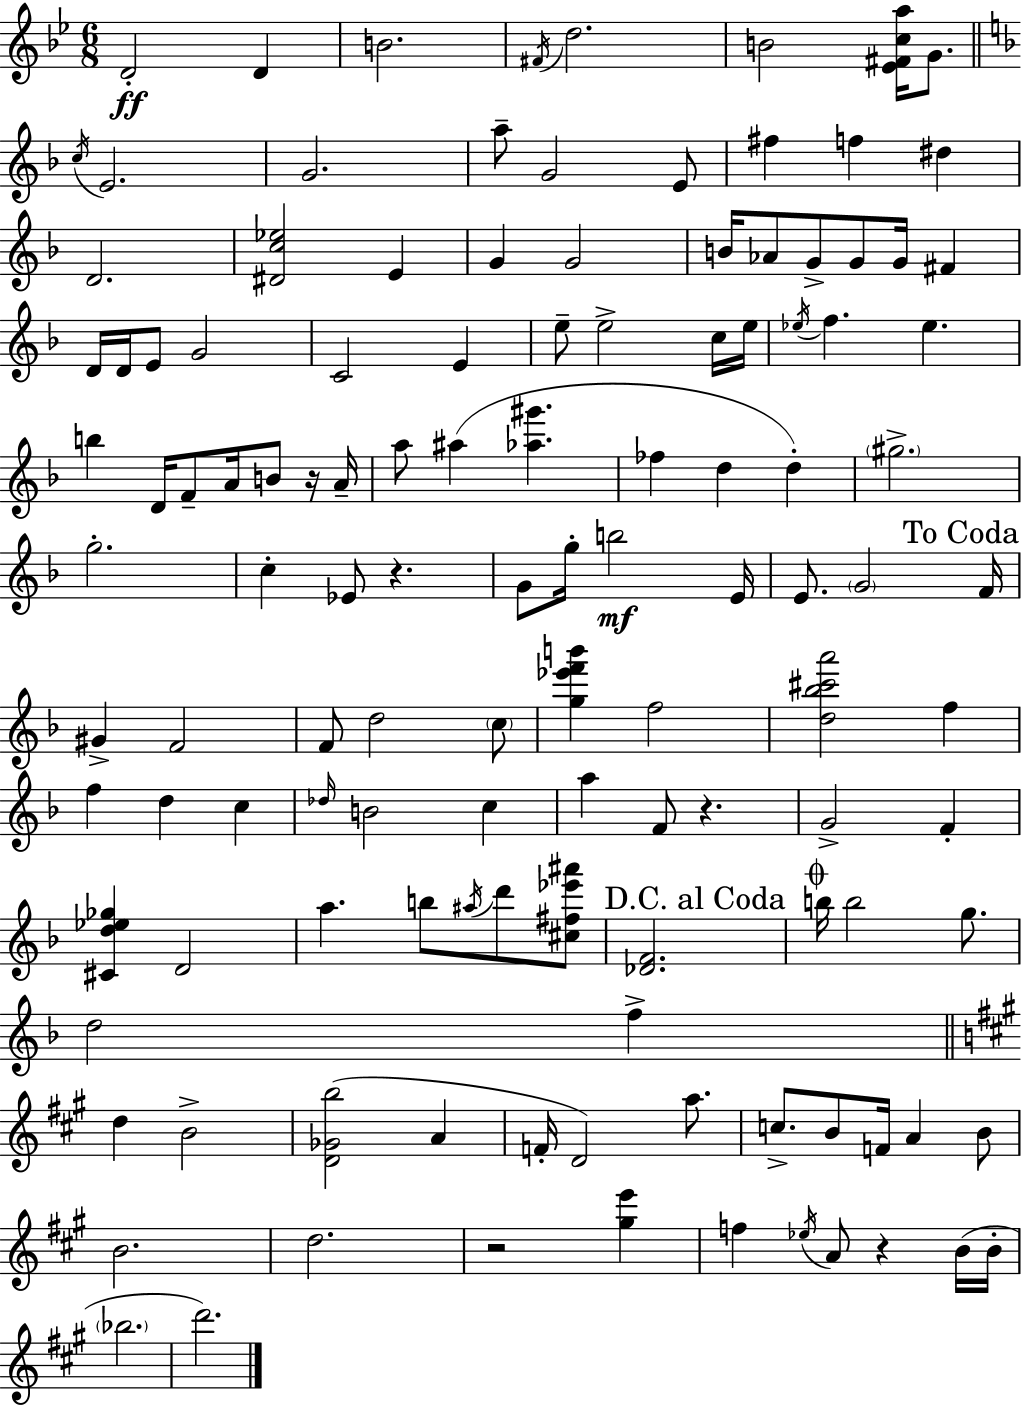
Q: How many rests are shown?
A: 5